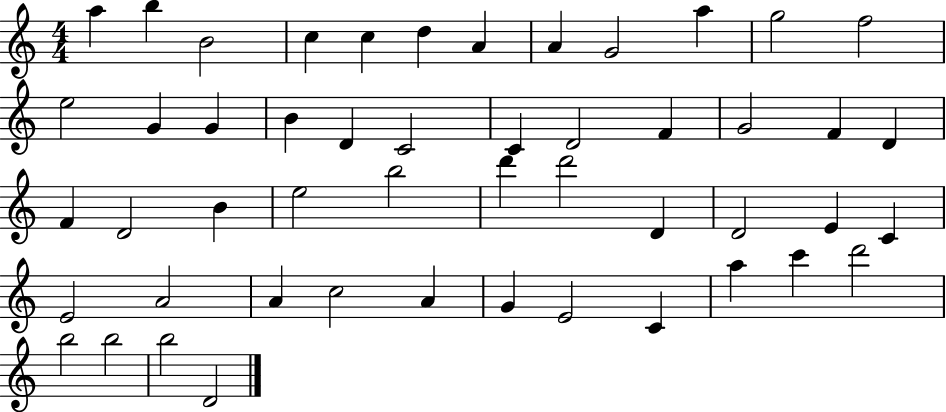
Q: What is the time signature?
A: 4/4